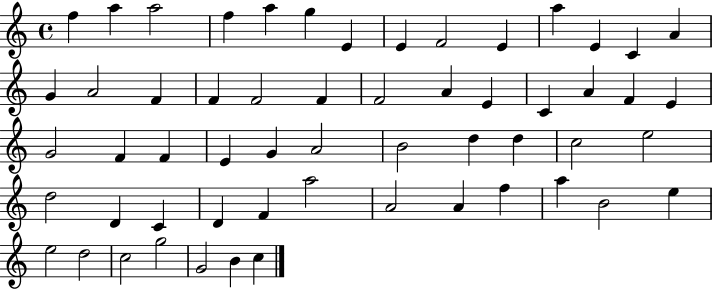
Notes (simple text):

F5/q A5/q A5/h F5/q A5/q G5/q E4/q E4/q F4/h E4/q A5/q E4/q C4/q A4/q G4/q A4/h F4/q F4/q F4/h F4/q F4/h A4/q E4/q C4/q A4/q F4/q E4/q G4/h F4/q F4/q E4/q G4/q A4/h B4/h D5/q D5/q C5/h E5/h D5/h D4/q C4/q D4/q F4/q A5/h A4/h A4/q F5/q A5/q B4/h E5/q E5/h D5/h C5/h G5/h G4/h B4/q C5/q